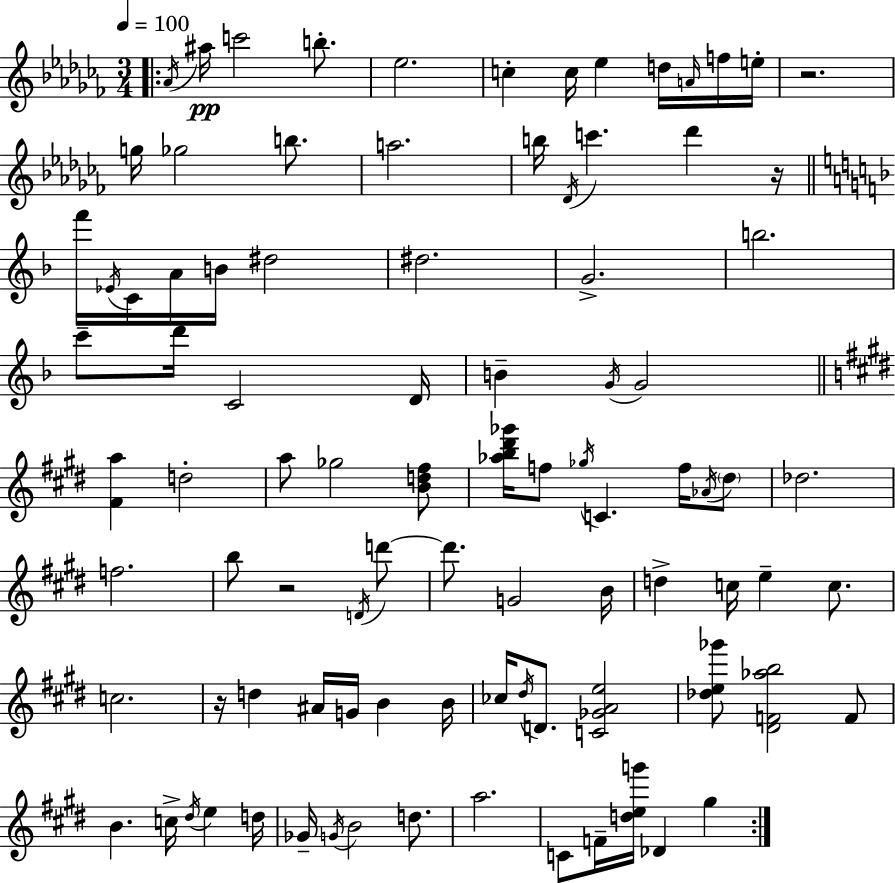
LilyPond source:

{
  \clef treble
  \numericTimeSignature
  \time 3/4
  \key aes \minor
  \tempo 4 = 100
  \repeat volta 2 { \bar ".|:" \acciaccatura { aes'16 }\pp ais''16 c'''2 b''8.-. | ees''2. | c''4-. c''16 ees''4 d''16 \grace { a'16 } f''16 e''16-. | r2. | \break g''16 ges''2 b''8. | a''2. | b''16 \acciaccatura { des'16 } c'''4. des'''4 r16 | \bar "||" \break \key f \major f'''16 \acciaccatura { ees'16 } c'16 a'16 b'16 dis''2 | dis''2. | g'2.-> | b''2. | \break c'''8-- d'''16 c'2 d'16 | b'4-- \acciaccatura { g'16 } g'2 | \bar "||" \break \key e \major <fis' a''>4 d''2-. | a''8 ges''2 <b' d'' fis''>8 | <aes'' b'' dis''' ges'''>16 f''8 \acciaccatura { ges''16 } c'4. f''16 \acciaccatura { aes'16 } \parenthesize dis''8 | des''2. | \break f''2. | b''8 r2 \acciaccatura { d'16 } d'''8~ | d'''8. g'2 b'16 | d''4-> c''16 e''4-- c''8. | \break c''2. | r16 d''4 ais'16 g'16 b'4 b'16 | ces''16 \acciaccatura { dis''16 } d'8. <c' ges' a' e''>2 | <des'' e'' ges'''>8 <dis' f' aes'' b''>2 f'8 | \break b'4. c''16-> \acciaccatura { dis''16 } e''4 d''16 | ges'16-- \acciaccatura { g'16 } b'2 d''8. | a''2. | c'8 f'16-- <d'' e'' g'''>16 des'4 gis''4 | \break }
}